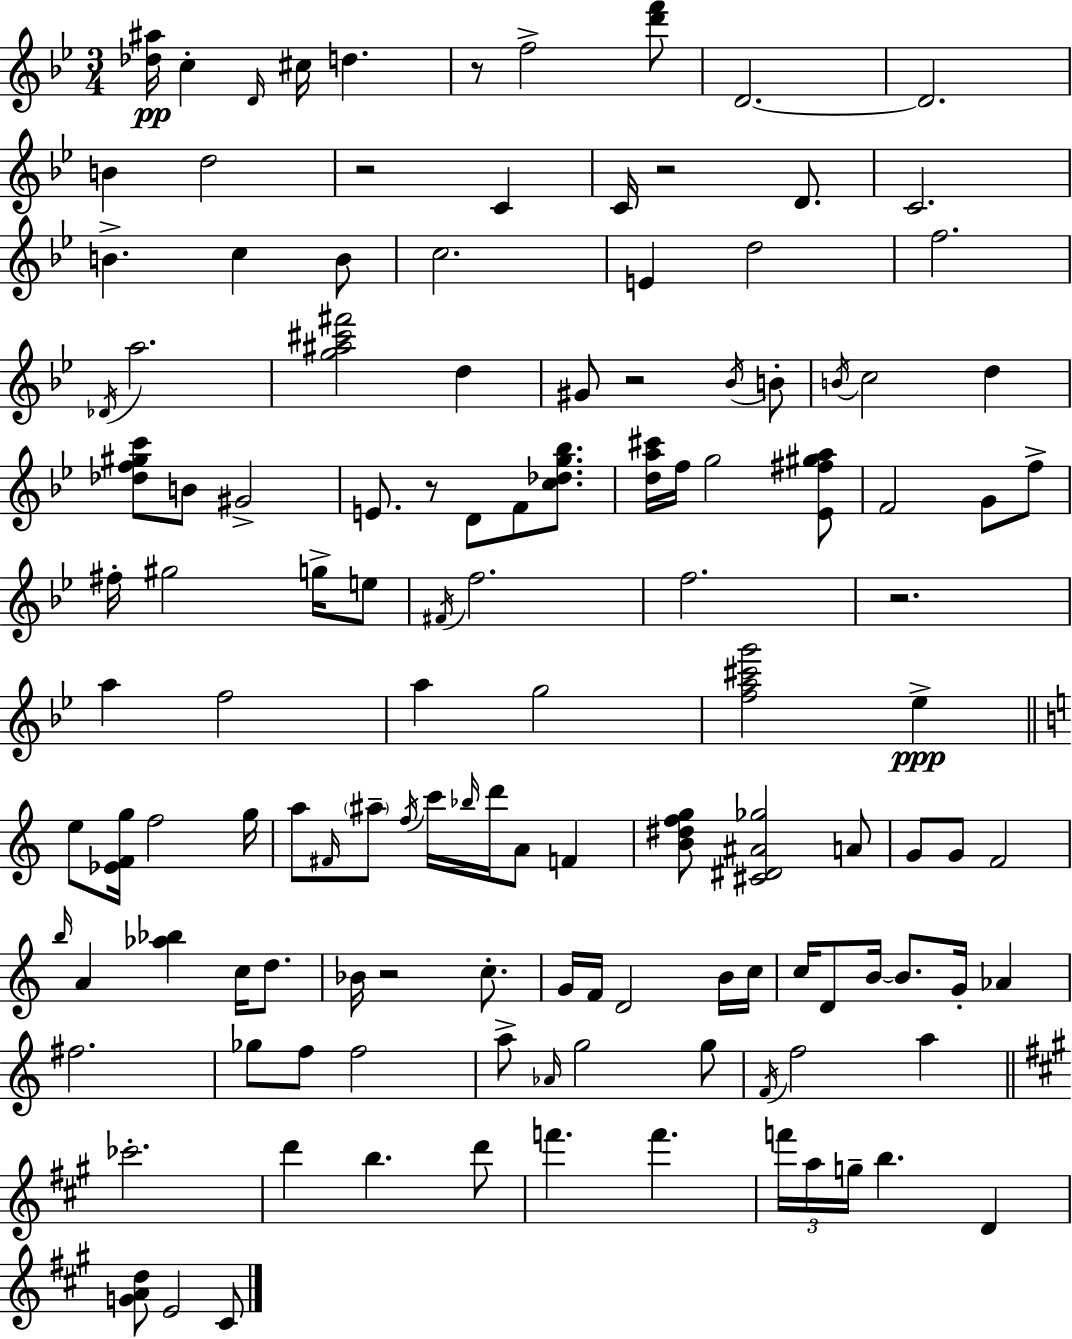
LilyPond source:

{
  \clef treble
  \numericTimeSignature
  \time 3/4
  \key bes \major
  <des'' ais''>16\pp c''4-. \grace { d'16 } cis''16 d''4. | r8 f''2-> <d''' f'''>8 | d'2.~ | d'2. | \break b'4 d''2 | r2 c'4 | c'16 r2 d'8. | c'2. | \break b'4.-> c''4 b'8 | c''2. | e'4 d''2 | f''2. | \break \acciaccatura { des'16 } a''2. | <g'' ais'' cis''' fis'''>2 d''4 | gis'8 r2 \acciaccatura { bes'16 } b'8-. | \acciaccatura { b'16 } c''2 d''4 | \break <des'' f'' gis'' c'''>8 b'8 gis'2-> | e'8. r8 d'8 f'8 <c'' des'' g'' bes''>8. | <d'' a'' cis'''>16 f''16 g''2 <ees' fis'' gis'' a''>8 | f'2 g'8 f''8-> | \break fis''16-. gis''2 g''16-> e''8 | \acciaccatura { fis'16 } f''2. | f''2. | r2. | \break a''4 f''2 | a''4 g''2 | <f'' a'' cis''' g'''>2 ees''4->\ppp | \bar "||" \break \key c \major e''8 <ees' f' g''>16 f''2 g''16 | a''8 \grace { fis'16 } \parenthesize ais''8-- \acciaccatura { f''16 } c'''16 \grace { bes''16 } d'''16 a'8 f'4 | <b' dis'' f'' g''>8 <cis' dis' ais' ges''>2 a'8 | g'8 g'8 f'2 | \break \grace { b''16 } a'4 <aes'' bes''>4 c''16 d''8. | bes'16 r2 c''8.-. | g'16 f'16 d'2 b'16 c''16 | c''16 d'8 b'16~ b'8. g'16-. aes'4 | \break fis''2. | ges''8 f''8 f''2 | a''8-> \grace { aes'16 } g''2 g''8 | \acciaccatura { f'16 } f''2 a''4 | \break \bar "||" \break \key a \major ces'''2.-. | d'''4 b''4. d'''8 | f'''4. f'''4. | \tuplet 3/2 { f'''16 a''16 g''16-- } b''4. d'4 | \break <g' a' d''>8 e'2 cis'8 | \bar "|."
}